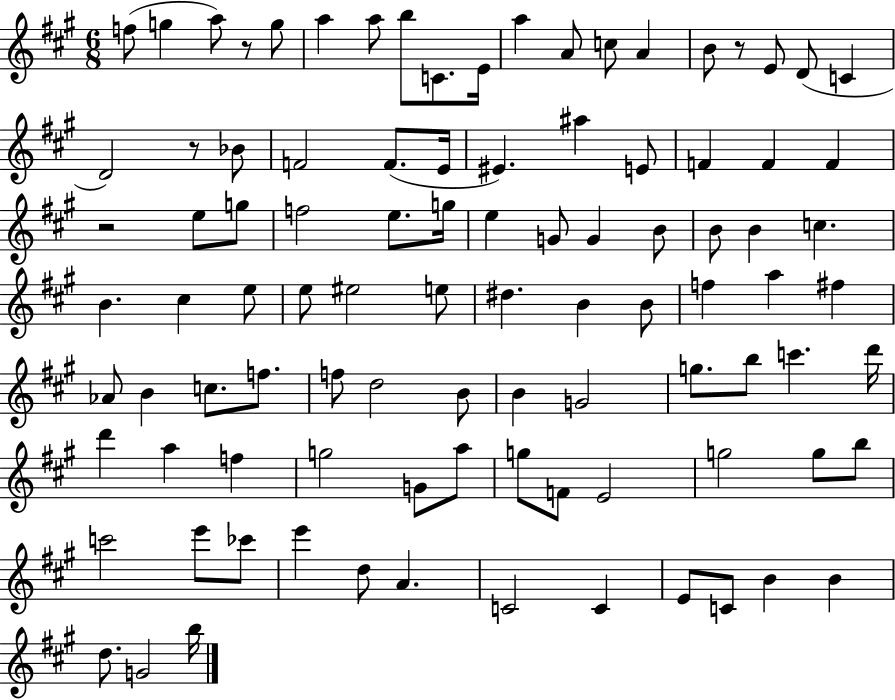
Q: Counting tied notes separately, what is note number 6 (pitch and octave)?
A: A5